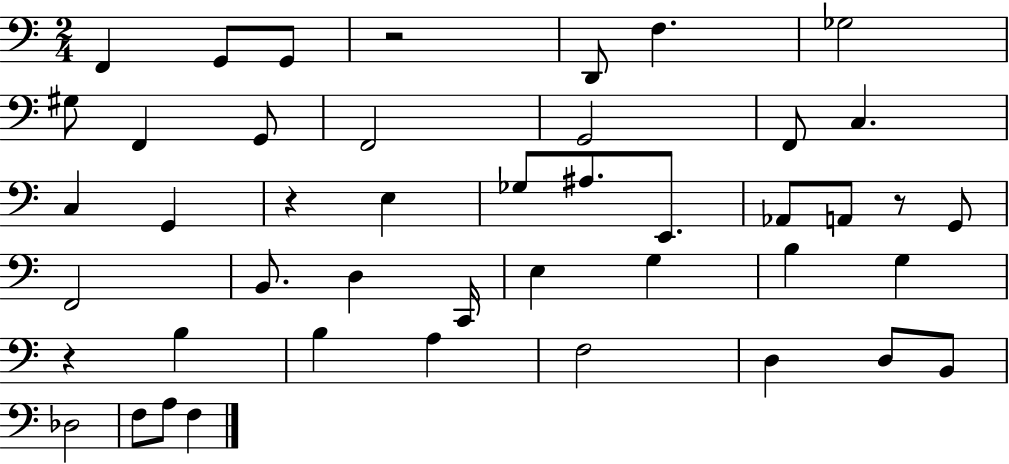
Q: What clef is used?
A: bass